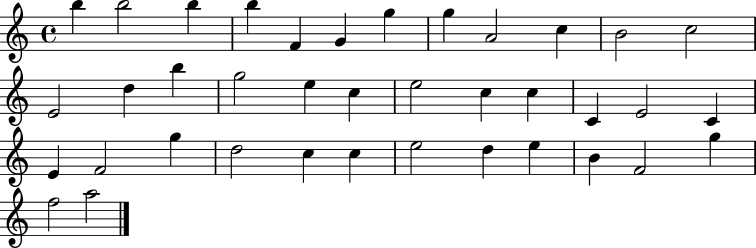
B5/q B5/h B5/q B5/q F4/q G4/q G5/q G5/q A4/h C5/q B4/h C5/h E4/h D5/q B5/q G5/h E5/q C5/q E5/h C5/q C5/q C4/q E4/h C4/q E4/q F4/h G5/q D5/h C5/q C5/q E5/h D5/q E5/q B4/q F4/h G5/q F5/h A5/h